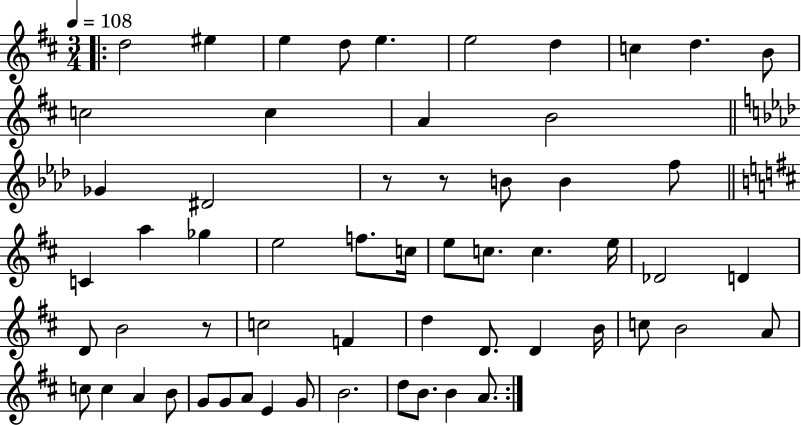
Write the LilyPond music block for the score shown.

{
  \clef treble
  \numericTimeSignature
  \time 3/4
  \key d \major
  \tempo 4 = 108
  \repeat volta 2 { \bar ".|:" d''2 eis''4 | e''4 d''8 e''4. | e''2 d''4 | c''4 d''4. b'8 | \break c''2 c''4 | a'4 b'2 | \bar "||" \break \key aes \major ges'4 dis'2 | r8 r8 b'8 b'4 f''8 | \bar "||" \break \key b \minor c'4 a''4 ges''4 | e''2 f''8. c''16 | e''8 c''8. c''4. e''16 | des'2 d'4 | \break d'8 b'2 r8 | c''2 f'4 | d''4 d'8. d'4 b'16 | c''8 b'2 a'8 | \break c''8 c''4 a'4 b'8 | g'8 g'8 a'8 e'4 g'8 | b'2. | d''8 b'8. b'4 a'8. | \break }
}